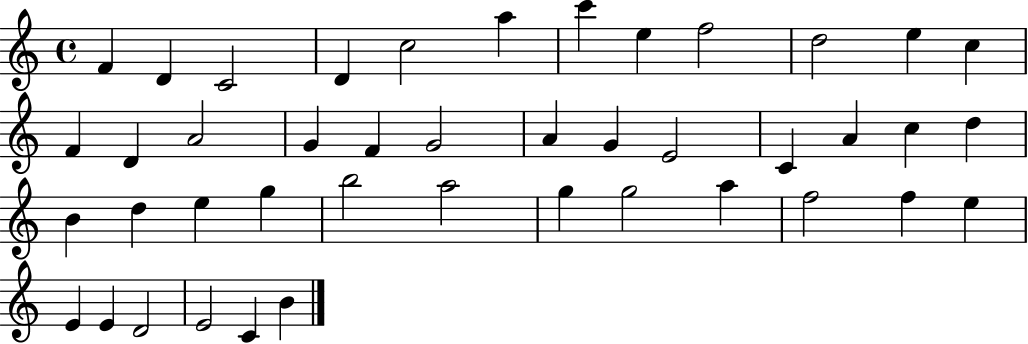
X:1
T:
M:C
L:1/8
K:C
F2 D2 C4 | D2 c4 a2 | c'2 e2 f4 | d4 e2 c2 |
F2 D2 A4 | G2 F2 G4 | A2 G2 E4 | C2 A2 c2 d2 |
B2 d2 e2 g2 | b4 a4 | g2 g4 a2 | f4 f2 e2 |
E2 E2 D4 | E4 C2 B2 |]